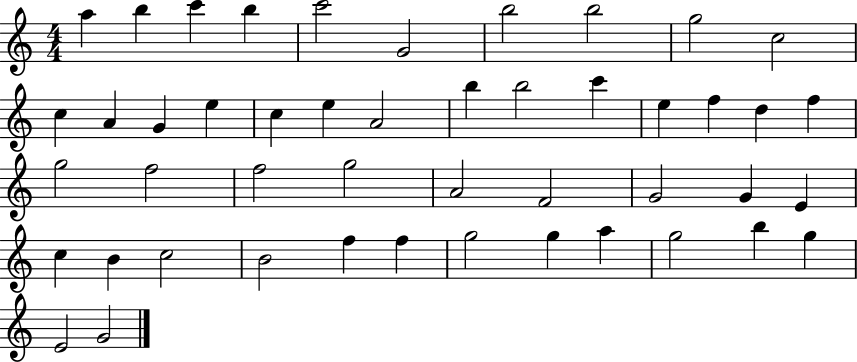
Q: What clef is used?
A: treble